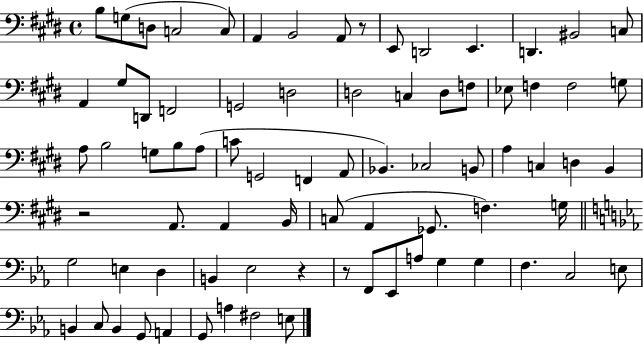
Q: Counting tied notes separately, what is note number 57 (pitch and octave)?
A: Eb3